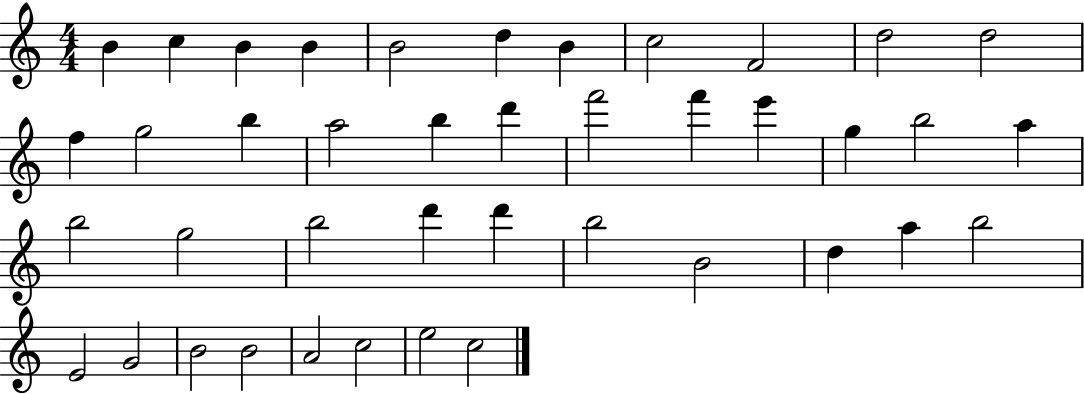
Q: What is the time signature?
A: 4/4